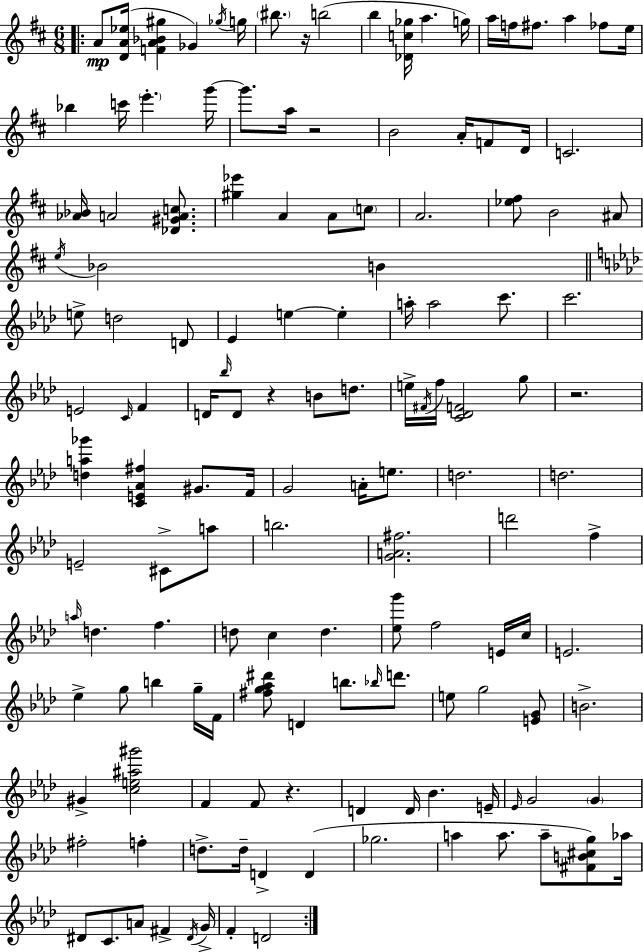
{
  \clef treble
  \numericTimeSignature
  \time 6/8
  \key d \major
  \repeat volta 2 { \bar ".|:" a'8\mp <d' a' ees''>16( <f' a' bes' gis''>4 ges'4) \acciaccatura { ges''16 } g''16 | \parenthesize bis''8. r16 b''2( | b''4 <des' c'' ges''>16 a''4. g''16) | a''16 f''16 fis''8. a''4 fes''8 e''16 | \break bes''4 c'''16 \parenthesize e'''4.-. g'''16~ | g'''8. a''16 r2 | b'2 a'16-. f'8 d'16 | c'2. | \break <aes' bes'>16 a'2 <des' gis' a' c''>8. | <gis'' ees'''>4 a'4 a'8 \parenthesize c''8 | a'2. | <ees'' fis''>8 b'2 ais'8 | \break \acciaccatura { e''16 } bes'2 b'4 | \bar "||" \break \key aes \major e''8-> d''2 d'8 | ees'4 e''4~ e''4-. | a''16-. a''2 c'''8. | c'''2. | \break e'2 \grace { c'16 } f'4 | d'16 \grace { bes''16 } d'8 r4 b'8 d''8. | e''16-> \acciaccatura { fis'16 } f''16 <c' des' f'>2 g''8 | r2. | \break <d'' a'' ges'''>4 <c' e' aes' fis''>4 gis'8. f'16 | g'2 a'16-. e''8. | d''2. | d''2. | \break e'2-- cis'8-> a''8 | b''2. | <g' a' fis''>2. | d'''2 f''4-> | \break \grace { a''16 } d''4. f''4. | d''8 c''4 d''4. | <ees'' g'''>8 f''2 e'16 c''16 | e'2. | \break ees''4-> g''8 b''4 g''16-- f'16 | <fis'' g'' aes'' dis'''>8 d'4 b''8. \grace { bes''16 } d'''8. | e''8 g''2 <e' g'>8 | b'2.-> | \break gis'4-> <c'' e'' ais'' gis'''>2 | f'4 f'8 r4. | d'4 d'16 bes'4. e'16-- | \grace { ees'16 } g'2 \parenthesize g'4 | \break fis''2-. f''4-. | d''8.-> d''16-- d'4-> d'4( | ges''2. | a''4 a''8. a''8-- <fis' b' cis'' g''>8) aes''16 | \break dis'8 c'8. a'8 fis'4-> \acciaccatura { dis'16 } g'16-> | f'4-. d'2 | }
}